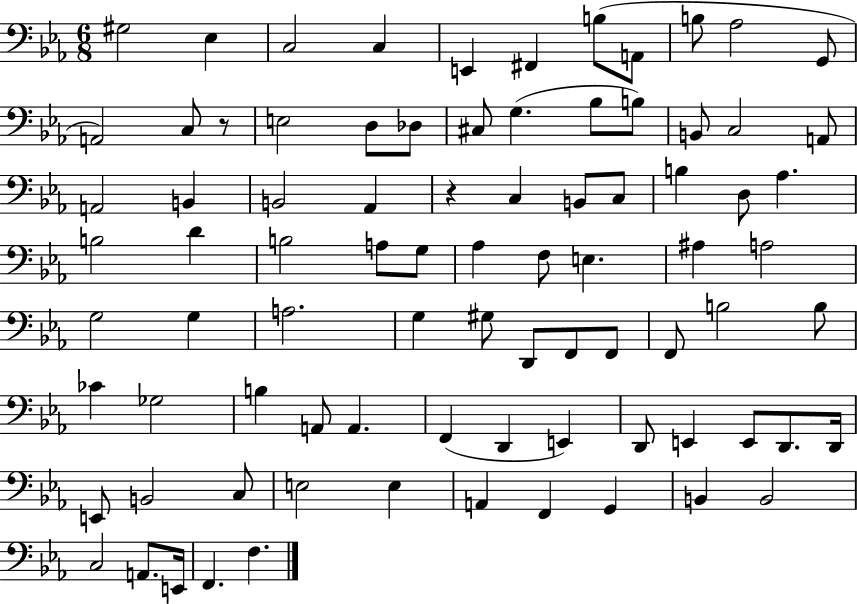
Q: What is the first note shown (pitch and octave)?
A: G#3